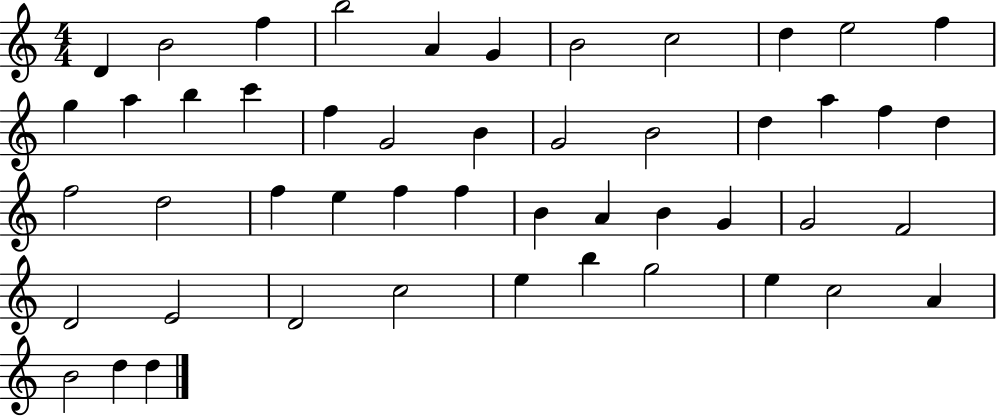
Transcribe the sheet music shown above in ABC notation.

X:1
T:
M:4/4
L:1/8
K:C
D2 B4 f2 | b4 A2 G2 | B4 c4 | d2 e4 f2 |
g2 a2 b2 c'2 | f2 G4 B2 | G4 B4 | d2 a2 f2 d2 |
f4 d4 | f2 e2 f2 f2 | B2 A2 B2 G2 | G4 F4 |
D4 E4 | D4 c4 | e2 b2 g4 | e2 c4 A2 |
B4 d2 d2 |]